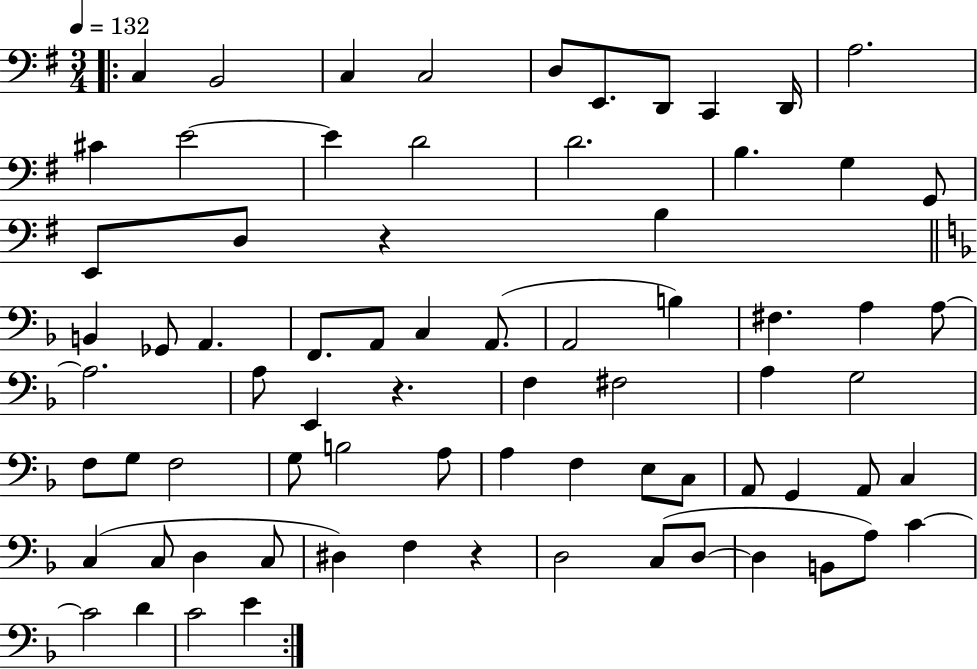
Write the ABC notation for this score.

X:1
T:
M:3/4
L:1/8
Q:1/4=132
K:G clef=bass
|: C,2 B,,4 | C,2 C,4 | D, E,,3/2 D,, C,,2 D,,/2 | A,6 |
^C2 E4- | E2 D4 | D6 | B,3 G,2 G,, |
E,, D, z2 B,2 ||
K:F clef=bass
=B,,2 _G,, A,,3 | F,,3/2 A,, C,2 (A,,3/2 | A,,4 =B,2) | ^F,3 A,2 A,- |
A,6 | A, E,,2 z3 | F,2 ^F,4 | A,2 G,4 |
F, G, F,4 | G, =B,4 A, | A,2 F,2 E, C, | A,, G,,2 A,, C,2 |
(C,2 C, D,2 C, | ^D,2) F,2 z2 | D,4 (C, D,- | D,2 =B,, A,) C2- |
C4 D2 | C4 E2 :|